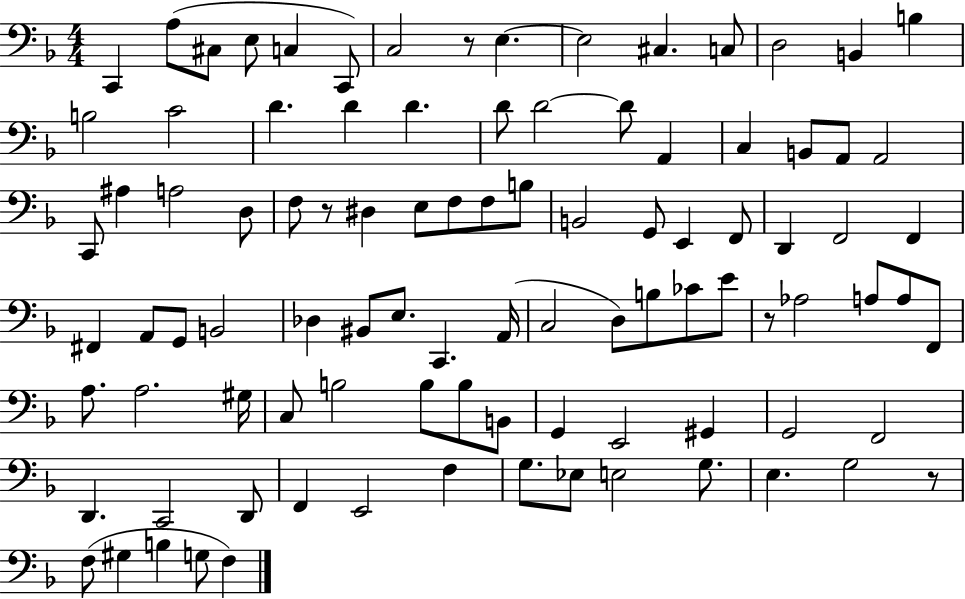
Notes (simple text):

C2/q A3/e C#3/e E3/e C3/q C2/e C3/h R/e E3/q. E3/h C#3/q. C3/e D3/h B2/q B3/q B3/h C4/h D4/q. D4/q D4/q. D4/e D4/h D4/e A2/q C3/q B2/e A2/e A2/h C2/e A#3/q A3/h D3/e F3/e R/e D#3/q E3/e F3/e F3/e B3/e B2/h G2/e E2/q F2/e D2/q F2/h F2/q F#2/q A2/e G2/e B2/h Db3/q B#2/e E3/e. C2/q. A2/s C3/h D3/e B3/e Cb4/e E4/e R/e Ab3/h A3/e A3/e F2/e A3/e. A3/h. G#3/s C3/e B3/h B3/e B3/e B2/e G2/q E2/h G#2/q G2/h F2/h D2/q. C2/h D2/e F2/q E2/h F3/q G3/e. Eb3/e E3/h G3/e. E3/q. G3/h R/e F3/e G#3/q B3/q G3/e F3/q